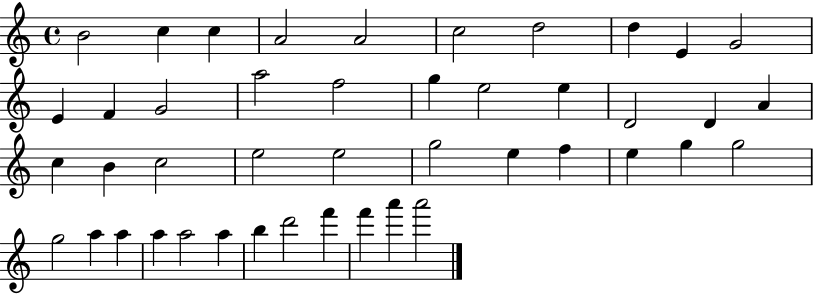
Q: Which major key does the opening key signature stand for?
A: C major